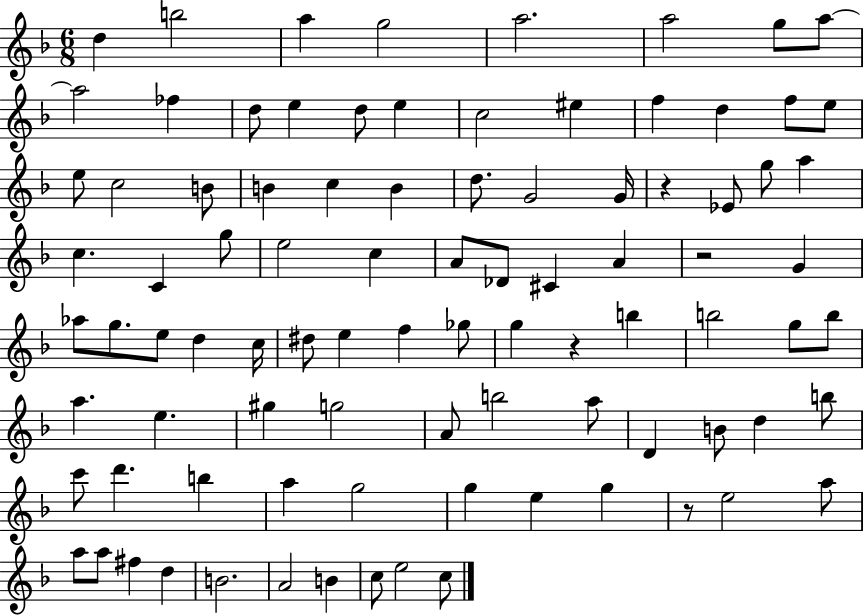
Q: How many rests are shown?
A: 4